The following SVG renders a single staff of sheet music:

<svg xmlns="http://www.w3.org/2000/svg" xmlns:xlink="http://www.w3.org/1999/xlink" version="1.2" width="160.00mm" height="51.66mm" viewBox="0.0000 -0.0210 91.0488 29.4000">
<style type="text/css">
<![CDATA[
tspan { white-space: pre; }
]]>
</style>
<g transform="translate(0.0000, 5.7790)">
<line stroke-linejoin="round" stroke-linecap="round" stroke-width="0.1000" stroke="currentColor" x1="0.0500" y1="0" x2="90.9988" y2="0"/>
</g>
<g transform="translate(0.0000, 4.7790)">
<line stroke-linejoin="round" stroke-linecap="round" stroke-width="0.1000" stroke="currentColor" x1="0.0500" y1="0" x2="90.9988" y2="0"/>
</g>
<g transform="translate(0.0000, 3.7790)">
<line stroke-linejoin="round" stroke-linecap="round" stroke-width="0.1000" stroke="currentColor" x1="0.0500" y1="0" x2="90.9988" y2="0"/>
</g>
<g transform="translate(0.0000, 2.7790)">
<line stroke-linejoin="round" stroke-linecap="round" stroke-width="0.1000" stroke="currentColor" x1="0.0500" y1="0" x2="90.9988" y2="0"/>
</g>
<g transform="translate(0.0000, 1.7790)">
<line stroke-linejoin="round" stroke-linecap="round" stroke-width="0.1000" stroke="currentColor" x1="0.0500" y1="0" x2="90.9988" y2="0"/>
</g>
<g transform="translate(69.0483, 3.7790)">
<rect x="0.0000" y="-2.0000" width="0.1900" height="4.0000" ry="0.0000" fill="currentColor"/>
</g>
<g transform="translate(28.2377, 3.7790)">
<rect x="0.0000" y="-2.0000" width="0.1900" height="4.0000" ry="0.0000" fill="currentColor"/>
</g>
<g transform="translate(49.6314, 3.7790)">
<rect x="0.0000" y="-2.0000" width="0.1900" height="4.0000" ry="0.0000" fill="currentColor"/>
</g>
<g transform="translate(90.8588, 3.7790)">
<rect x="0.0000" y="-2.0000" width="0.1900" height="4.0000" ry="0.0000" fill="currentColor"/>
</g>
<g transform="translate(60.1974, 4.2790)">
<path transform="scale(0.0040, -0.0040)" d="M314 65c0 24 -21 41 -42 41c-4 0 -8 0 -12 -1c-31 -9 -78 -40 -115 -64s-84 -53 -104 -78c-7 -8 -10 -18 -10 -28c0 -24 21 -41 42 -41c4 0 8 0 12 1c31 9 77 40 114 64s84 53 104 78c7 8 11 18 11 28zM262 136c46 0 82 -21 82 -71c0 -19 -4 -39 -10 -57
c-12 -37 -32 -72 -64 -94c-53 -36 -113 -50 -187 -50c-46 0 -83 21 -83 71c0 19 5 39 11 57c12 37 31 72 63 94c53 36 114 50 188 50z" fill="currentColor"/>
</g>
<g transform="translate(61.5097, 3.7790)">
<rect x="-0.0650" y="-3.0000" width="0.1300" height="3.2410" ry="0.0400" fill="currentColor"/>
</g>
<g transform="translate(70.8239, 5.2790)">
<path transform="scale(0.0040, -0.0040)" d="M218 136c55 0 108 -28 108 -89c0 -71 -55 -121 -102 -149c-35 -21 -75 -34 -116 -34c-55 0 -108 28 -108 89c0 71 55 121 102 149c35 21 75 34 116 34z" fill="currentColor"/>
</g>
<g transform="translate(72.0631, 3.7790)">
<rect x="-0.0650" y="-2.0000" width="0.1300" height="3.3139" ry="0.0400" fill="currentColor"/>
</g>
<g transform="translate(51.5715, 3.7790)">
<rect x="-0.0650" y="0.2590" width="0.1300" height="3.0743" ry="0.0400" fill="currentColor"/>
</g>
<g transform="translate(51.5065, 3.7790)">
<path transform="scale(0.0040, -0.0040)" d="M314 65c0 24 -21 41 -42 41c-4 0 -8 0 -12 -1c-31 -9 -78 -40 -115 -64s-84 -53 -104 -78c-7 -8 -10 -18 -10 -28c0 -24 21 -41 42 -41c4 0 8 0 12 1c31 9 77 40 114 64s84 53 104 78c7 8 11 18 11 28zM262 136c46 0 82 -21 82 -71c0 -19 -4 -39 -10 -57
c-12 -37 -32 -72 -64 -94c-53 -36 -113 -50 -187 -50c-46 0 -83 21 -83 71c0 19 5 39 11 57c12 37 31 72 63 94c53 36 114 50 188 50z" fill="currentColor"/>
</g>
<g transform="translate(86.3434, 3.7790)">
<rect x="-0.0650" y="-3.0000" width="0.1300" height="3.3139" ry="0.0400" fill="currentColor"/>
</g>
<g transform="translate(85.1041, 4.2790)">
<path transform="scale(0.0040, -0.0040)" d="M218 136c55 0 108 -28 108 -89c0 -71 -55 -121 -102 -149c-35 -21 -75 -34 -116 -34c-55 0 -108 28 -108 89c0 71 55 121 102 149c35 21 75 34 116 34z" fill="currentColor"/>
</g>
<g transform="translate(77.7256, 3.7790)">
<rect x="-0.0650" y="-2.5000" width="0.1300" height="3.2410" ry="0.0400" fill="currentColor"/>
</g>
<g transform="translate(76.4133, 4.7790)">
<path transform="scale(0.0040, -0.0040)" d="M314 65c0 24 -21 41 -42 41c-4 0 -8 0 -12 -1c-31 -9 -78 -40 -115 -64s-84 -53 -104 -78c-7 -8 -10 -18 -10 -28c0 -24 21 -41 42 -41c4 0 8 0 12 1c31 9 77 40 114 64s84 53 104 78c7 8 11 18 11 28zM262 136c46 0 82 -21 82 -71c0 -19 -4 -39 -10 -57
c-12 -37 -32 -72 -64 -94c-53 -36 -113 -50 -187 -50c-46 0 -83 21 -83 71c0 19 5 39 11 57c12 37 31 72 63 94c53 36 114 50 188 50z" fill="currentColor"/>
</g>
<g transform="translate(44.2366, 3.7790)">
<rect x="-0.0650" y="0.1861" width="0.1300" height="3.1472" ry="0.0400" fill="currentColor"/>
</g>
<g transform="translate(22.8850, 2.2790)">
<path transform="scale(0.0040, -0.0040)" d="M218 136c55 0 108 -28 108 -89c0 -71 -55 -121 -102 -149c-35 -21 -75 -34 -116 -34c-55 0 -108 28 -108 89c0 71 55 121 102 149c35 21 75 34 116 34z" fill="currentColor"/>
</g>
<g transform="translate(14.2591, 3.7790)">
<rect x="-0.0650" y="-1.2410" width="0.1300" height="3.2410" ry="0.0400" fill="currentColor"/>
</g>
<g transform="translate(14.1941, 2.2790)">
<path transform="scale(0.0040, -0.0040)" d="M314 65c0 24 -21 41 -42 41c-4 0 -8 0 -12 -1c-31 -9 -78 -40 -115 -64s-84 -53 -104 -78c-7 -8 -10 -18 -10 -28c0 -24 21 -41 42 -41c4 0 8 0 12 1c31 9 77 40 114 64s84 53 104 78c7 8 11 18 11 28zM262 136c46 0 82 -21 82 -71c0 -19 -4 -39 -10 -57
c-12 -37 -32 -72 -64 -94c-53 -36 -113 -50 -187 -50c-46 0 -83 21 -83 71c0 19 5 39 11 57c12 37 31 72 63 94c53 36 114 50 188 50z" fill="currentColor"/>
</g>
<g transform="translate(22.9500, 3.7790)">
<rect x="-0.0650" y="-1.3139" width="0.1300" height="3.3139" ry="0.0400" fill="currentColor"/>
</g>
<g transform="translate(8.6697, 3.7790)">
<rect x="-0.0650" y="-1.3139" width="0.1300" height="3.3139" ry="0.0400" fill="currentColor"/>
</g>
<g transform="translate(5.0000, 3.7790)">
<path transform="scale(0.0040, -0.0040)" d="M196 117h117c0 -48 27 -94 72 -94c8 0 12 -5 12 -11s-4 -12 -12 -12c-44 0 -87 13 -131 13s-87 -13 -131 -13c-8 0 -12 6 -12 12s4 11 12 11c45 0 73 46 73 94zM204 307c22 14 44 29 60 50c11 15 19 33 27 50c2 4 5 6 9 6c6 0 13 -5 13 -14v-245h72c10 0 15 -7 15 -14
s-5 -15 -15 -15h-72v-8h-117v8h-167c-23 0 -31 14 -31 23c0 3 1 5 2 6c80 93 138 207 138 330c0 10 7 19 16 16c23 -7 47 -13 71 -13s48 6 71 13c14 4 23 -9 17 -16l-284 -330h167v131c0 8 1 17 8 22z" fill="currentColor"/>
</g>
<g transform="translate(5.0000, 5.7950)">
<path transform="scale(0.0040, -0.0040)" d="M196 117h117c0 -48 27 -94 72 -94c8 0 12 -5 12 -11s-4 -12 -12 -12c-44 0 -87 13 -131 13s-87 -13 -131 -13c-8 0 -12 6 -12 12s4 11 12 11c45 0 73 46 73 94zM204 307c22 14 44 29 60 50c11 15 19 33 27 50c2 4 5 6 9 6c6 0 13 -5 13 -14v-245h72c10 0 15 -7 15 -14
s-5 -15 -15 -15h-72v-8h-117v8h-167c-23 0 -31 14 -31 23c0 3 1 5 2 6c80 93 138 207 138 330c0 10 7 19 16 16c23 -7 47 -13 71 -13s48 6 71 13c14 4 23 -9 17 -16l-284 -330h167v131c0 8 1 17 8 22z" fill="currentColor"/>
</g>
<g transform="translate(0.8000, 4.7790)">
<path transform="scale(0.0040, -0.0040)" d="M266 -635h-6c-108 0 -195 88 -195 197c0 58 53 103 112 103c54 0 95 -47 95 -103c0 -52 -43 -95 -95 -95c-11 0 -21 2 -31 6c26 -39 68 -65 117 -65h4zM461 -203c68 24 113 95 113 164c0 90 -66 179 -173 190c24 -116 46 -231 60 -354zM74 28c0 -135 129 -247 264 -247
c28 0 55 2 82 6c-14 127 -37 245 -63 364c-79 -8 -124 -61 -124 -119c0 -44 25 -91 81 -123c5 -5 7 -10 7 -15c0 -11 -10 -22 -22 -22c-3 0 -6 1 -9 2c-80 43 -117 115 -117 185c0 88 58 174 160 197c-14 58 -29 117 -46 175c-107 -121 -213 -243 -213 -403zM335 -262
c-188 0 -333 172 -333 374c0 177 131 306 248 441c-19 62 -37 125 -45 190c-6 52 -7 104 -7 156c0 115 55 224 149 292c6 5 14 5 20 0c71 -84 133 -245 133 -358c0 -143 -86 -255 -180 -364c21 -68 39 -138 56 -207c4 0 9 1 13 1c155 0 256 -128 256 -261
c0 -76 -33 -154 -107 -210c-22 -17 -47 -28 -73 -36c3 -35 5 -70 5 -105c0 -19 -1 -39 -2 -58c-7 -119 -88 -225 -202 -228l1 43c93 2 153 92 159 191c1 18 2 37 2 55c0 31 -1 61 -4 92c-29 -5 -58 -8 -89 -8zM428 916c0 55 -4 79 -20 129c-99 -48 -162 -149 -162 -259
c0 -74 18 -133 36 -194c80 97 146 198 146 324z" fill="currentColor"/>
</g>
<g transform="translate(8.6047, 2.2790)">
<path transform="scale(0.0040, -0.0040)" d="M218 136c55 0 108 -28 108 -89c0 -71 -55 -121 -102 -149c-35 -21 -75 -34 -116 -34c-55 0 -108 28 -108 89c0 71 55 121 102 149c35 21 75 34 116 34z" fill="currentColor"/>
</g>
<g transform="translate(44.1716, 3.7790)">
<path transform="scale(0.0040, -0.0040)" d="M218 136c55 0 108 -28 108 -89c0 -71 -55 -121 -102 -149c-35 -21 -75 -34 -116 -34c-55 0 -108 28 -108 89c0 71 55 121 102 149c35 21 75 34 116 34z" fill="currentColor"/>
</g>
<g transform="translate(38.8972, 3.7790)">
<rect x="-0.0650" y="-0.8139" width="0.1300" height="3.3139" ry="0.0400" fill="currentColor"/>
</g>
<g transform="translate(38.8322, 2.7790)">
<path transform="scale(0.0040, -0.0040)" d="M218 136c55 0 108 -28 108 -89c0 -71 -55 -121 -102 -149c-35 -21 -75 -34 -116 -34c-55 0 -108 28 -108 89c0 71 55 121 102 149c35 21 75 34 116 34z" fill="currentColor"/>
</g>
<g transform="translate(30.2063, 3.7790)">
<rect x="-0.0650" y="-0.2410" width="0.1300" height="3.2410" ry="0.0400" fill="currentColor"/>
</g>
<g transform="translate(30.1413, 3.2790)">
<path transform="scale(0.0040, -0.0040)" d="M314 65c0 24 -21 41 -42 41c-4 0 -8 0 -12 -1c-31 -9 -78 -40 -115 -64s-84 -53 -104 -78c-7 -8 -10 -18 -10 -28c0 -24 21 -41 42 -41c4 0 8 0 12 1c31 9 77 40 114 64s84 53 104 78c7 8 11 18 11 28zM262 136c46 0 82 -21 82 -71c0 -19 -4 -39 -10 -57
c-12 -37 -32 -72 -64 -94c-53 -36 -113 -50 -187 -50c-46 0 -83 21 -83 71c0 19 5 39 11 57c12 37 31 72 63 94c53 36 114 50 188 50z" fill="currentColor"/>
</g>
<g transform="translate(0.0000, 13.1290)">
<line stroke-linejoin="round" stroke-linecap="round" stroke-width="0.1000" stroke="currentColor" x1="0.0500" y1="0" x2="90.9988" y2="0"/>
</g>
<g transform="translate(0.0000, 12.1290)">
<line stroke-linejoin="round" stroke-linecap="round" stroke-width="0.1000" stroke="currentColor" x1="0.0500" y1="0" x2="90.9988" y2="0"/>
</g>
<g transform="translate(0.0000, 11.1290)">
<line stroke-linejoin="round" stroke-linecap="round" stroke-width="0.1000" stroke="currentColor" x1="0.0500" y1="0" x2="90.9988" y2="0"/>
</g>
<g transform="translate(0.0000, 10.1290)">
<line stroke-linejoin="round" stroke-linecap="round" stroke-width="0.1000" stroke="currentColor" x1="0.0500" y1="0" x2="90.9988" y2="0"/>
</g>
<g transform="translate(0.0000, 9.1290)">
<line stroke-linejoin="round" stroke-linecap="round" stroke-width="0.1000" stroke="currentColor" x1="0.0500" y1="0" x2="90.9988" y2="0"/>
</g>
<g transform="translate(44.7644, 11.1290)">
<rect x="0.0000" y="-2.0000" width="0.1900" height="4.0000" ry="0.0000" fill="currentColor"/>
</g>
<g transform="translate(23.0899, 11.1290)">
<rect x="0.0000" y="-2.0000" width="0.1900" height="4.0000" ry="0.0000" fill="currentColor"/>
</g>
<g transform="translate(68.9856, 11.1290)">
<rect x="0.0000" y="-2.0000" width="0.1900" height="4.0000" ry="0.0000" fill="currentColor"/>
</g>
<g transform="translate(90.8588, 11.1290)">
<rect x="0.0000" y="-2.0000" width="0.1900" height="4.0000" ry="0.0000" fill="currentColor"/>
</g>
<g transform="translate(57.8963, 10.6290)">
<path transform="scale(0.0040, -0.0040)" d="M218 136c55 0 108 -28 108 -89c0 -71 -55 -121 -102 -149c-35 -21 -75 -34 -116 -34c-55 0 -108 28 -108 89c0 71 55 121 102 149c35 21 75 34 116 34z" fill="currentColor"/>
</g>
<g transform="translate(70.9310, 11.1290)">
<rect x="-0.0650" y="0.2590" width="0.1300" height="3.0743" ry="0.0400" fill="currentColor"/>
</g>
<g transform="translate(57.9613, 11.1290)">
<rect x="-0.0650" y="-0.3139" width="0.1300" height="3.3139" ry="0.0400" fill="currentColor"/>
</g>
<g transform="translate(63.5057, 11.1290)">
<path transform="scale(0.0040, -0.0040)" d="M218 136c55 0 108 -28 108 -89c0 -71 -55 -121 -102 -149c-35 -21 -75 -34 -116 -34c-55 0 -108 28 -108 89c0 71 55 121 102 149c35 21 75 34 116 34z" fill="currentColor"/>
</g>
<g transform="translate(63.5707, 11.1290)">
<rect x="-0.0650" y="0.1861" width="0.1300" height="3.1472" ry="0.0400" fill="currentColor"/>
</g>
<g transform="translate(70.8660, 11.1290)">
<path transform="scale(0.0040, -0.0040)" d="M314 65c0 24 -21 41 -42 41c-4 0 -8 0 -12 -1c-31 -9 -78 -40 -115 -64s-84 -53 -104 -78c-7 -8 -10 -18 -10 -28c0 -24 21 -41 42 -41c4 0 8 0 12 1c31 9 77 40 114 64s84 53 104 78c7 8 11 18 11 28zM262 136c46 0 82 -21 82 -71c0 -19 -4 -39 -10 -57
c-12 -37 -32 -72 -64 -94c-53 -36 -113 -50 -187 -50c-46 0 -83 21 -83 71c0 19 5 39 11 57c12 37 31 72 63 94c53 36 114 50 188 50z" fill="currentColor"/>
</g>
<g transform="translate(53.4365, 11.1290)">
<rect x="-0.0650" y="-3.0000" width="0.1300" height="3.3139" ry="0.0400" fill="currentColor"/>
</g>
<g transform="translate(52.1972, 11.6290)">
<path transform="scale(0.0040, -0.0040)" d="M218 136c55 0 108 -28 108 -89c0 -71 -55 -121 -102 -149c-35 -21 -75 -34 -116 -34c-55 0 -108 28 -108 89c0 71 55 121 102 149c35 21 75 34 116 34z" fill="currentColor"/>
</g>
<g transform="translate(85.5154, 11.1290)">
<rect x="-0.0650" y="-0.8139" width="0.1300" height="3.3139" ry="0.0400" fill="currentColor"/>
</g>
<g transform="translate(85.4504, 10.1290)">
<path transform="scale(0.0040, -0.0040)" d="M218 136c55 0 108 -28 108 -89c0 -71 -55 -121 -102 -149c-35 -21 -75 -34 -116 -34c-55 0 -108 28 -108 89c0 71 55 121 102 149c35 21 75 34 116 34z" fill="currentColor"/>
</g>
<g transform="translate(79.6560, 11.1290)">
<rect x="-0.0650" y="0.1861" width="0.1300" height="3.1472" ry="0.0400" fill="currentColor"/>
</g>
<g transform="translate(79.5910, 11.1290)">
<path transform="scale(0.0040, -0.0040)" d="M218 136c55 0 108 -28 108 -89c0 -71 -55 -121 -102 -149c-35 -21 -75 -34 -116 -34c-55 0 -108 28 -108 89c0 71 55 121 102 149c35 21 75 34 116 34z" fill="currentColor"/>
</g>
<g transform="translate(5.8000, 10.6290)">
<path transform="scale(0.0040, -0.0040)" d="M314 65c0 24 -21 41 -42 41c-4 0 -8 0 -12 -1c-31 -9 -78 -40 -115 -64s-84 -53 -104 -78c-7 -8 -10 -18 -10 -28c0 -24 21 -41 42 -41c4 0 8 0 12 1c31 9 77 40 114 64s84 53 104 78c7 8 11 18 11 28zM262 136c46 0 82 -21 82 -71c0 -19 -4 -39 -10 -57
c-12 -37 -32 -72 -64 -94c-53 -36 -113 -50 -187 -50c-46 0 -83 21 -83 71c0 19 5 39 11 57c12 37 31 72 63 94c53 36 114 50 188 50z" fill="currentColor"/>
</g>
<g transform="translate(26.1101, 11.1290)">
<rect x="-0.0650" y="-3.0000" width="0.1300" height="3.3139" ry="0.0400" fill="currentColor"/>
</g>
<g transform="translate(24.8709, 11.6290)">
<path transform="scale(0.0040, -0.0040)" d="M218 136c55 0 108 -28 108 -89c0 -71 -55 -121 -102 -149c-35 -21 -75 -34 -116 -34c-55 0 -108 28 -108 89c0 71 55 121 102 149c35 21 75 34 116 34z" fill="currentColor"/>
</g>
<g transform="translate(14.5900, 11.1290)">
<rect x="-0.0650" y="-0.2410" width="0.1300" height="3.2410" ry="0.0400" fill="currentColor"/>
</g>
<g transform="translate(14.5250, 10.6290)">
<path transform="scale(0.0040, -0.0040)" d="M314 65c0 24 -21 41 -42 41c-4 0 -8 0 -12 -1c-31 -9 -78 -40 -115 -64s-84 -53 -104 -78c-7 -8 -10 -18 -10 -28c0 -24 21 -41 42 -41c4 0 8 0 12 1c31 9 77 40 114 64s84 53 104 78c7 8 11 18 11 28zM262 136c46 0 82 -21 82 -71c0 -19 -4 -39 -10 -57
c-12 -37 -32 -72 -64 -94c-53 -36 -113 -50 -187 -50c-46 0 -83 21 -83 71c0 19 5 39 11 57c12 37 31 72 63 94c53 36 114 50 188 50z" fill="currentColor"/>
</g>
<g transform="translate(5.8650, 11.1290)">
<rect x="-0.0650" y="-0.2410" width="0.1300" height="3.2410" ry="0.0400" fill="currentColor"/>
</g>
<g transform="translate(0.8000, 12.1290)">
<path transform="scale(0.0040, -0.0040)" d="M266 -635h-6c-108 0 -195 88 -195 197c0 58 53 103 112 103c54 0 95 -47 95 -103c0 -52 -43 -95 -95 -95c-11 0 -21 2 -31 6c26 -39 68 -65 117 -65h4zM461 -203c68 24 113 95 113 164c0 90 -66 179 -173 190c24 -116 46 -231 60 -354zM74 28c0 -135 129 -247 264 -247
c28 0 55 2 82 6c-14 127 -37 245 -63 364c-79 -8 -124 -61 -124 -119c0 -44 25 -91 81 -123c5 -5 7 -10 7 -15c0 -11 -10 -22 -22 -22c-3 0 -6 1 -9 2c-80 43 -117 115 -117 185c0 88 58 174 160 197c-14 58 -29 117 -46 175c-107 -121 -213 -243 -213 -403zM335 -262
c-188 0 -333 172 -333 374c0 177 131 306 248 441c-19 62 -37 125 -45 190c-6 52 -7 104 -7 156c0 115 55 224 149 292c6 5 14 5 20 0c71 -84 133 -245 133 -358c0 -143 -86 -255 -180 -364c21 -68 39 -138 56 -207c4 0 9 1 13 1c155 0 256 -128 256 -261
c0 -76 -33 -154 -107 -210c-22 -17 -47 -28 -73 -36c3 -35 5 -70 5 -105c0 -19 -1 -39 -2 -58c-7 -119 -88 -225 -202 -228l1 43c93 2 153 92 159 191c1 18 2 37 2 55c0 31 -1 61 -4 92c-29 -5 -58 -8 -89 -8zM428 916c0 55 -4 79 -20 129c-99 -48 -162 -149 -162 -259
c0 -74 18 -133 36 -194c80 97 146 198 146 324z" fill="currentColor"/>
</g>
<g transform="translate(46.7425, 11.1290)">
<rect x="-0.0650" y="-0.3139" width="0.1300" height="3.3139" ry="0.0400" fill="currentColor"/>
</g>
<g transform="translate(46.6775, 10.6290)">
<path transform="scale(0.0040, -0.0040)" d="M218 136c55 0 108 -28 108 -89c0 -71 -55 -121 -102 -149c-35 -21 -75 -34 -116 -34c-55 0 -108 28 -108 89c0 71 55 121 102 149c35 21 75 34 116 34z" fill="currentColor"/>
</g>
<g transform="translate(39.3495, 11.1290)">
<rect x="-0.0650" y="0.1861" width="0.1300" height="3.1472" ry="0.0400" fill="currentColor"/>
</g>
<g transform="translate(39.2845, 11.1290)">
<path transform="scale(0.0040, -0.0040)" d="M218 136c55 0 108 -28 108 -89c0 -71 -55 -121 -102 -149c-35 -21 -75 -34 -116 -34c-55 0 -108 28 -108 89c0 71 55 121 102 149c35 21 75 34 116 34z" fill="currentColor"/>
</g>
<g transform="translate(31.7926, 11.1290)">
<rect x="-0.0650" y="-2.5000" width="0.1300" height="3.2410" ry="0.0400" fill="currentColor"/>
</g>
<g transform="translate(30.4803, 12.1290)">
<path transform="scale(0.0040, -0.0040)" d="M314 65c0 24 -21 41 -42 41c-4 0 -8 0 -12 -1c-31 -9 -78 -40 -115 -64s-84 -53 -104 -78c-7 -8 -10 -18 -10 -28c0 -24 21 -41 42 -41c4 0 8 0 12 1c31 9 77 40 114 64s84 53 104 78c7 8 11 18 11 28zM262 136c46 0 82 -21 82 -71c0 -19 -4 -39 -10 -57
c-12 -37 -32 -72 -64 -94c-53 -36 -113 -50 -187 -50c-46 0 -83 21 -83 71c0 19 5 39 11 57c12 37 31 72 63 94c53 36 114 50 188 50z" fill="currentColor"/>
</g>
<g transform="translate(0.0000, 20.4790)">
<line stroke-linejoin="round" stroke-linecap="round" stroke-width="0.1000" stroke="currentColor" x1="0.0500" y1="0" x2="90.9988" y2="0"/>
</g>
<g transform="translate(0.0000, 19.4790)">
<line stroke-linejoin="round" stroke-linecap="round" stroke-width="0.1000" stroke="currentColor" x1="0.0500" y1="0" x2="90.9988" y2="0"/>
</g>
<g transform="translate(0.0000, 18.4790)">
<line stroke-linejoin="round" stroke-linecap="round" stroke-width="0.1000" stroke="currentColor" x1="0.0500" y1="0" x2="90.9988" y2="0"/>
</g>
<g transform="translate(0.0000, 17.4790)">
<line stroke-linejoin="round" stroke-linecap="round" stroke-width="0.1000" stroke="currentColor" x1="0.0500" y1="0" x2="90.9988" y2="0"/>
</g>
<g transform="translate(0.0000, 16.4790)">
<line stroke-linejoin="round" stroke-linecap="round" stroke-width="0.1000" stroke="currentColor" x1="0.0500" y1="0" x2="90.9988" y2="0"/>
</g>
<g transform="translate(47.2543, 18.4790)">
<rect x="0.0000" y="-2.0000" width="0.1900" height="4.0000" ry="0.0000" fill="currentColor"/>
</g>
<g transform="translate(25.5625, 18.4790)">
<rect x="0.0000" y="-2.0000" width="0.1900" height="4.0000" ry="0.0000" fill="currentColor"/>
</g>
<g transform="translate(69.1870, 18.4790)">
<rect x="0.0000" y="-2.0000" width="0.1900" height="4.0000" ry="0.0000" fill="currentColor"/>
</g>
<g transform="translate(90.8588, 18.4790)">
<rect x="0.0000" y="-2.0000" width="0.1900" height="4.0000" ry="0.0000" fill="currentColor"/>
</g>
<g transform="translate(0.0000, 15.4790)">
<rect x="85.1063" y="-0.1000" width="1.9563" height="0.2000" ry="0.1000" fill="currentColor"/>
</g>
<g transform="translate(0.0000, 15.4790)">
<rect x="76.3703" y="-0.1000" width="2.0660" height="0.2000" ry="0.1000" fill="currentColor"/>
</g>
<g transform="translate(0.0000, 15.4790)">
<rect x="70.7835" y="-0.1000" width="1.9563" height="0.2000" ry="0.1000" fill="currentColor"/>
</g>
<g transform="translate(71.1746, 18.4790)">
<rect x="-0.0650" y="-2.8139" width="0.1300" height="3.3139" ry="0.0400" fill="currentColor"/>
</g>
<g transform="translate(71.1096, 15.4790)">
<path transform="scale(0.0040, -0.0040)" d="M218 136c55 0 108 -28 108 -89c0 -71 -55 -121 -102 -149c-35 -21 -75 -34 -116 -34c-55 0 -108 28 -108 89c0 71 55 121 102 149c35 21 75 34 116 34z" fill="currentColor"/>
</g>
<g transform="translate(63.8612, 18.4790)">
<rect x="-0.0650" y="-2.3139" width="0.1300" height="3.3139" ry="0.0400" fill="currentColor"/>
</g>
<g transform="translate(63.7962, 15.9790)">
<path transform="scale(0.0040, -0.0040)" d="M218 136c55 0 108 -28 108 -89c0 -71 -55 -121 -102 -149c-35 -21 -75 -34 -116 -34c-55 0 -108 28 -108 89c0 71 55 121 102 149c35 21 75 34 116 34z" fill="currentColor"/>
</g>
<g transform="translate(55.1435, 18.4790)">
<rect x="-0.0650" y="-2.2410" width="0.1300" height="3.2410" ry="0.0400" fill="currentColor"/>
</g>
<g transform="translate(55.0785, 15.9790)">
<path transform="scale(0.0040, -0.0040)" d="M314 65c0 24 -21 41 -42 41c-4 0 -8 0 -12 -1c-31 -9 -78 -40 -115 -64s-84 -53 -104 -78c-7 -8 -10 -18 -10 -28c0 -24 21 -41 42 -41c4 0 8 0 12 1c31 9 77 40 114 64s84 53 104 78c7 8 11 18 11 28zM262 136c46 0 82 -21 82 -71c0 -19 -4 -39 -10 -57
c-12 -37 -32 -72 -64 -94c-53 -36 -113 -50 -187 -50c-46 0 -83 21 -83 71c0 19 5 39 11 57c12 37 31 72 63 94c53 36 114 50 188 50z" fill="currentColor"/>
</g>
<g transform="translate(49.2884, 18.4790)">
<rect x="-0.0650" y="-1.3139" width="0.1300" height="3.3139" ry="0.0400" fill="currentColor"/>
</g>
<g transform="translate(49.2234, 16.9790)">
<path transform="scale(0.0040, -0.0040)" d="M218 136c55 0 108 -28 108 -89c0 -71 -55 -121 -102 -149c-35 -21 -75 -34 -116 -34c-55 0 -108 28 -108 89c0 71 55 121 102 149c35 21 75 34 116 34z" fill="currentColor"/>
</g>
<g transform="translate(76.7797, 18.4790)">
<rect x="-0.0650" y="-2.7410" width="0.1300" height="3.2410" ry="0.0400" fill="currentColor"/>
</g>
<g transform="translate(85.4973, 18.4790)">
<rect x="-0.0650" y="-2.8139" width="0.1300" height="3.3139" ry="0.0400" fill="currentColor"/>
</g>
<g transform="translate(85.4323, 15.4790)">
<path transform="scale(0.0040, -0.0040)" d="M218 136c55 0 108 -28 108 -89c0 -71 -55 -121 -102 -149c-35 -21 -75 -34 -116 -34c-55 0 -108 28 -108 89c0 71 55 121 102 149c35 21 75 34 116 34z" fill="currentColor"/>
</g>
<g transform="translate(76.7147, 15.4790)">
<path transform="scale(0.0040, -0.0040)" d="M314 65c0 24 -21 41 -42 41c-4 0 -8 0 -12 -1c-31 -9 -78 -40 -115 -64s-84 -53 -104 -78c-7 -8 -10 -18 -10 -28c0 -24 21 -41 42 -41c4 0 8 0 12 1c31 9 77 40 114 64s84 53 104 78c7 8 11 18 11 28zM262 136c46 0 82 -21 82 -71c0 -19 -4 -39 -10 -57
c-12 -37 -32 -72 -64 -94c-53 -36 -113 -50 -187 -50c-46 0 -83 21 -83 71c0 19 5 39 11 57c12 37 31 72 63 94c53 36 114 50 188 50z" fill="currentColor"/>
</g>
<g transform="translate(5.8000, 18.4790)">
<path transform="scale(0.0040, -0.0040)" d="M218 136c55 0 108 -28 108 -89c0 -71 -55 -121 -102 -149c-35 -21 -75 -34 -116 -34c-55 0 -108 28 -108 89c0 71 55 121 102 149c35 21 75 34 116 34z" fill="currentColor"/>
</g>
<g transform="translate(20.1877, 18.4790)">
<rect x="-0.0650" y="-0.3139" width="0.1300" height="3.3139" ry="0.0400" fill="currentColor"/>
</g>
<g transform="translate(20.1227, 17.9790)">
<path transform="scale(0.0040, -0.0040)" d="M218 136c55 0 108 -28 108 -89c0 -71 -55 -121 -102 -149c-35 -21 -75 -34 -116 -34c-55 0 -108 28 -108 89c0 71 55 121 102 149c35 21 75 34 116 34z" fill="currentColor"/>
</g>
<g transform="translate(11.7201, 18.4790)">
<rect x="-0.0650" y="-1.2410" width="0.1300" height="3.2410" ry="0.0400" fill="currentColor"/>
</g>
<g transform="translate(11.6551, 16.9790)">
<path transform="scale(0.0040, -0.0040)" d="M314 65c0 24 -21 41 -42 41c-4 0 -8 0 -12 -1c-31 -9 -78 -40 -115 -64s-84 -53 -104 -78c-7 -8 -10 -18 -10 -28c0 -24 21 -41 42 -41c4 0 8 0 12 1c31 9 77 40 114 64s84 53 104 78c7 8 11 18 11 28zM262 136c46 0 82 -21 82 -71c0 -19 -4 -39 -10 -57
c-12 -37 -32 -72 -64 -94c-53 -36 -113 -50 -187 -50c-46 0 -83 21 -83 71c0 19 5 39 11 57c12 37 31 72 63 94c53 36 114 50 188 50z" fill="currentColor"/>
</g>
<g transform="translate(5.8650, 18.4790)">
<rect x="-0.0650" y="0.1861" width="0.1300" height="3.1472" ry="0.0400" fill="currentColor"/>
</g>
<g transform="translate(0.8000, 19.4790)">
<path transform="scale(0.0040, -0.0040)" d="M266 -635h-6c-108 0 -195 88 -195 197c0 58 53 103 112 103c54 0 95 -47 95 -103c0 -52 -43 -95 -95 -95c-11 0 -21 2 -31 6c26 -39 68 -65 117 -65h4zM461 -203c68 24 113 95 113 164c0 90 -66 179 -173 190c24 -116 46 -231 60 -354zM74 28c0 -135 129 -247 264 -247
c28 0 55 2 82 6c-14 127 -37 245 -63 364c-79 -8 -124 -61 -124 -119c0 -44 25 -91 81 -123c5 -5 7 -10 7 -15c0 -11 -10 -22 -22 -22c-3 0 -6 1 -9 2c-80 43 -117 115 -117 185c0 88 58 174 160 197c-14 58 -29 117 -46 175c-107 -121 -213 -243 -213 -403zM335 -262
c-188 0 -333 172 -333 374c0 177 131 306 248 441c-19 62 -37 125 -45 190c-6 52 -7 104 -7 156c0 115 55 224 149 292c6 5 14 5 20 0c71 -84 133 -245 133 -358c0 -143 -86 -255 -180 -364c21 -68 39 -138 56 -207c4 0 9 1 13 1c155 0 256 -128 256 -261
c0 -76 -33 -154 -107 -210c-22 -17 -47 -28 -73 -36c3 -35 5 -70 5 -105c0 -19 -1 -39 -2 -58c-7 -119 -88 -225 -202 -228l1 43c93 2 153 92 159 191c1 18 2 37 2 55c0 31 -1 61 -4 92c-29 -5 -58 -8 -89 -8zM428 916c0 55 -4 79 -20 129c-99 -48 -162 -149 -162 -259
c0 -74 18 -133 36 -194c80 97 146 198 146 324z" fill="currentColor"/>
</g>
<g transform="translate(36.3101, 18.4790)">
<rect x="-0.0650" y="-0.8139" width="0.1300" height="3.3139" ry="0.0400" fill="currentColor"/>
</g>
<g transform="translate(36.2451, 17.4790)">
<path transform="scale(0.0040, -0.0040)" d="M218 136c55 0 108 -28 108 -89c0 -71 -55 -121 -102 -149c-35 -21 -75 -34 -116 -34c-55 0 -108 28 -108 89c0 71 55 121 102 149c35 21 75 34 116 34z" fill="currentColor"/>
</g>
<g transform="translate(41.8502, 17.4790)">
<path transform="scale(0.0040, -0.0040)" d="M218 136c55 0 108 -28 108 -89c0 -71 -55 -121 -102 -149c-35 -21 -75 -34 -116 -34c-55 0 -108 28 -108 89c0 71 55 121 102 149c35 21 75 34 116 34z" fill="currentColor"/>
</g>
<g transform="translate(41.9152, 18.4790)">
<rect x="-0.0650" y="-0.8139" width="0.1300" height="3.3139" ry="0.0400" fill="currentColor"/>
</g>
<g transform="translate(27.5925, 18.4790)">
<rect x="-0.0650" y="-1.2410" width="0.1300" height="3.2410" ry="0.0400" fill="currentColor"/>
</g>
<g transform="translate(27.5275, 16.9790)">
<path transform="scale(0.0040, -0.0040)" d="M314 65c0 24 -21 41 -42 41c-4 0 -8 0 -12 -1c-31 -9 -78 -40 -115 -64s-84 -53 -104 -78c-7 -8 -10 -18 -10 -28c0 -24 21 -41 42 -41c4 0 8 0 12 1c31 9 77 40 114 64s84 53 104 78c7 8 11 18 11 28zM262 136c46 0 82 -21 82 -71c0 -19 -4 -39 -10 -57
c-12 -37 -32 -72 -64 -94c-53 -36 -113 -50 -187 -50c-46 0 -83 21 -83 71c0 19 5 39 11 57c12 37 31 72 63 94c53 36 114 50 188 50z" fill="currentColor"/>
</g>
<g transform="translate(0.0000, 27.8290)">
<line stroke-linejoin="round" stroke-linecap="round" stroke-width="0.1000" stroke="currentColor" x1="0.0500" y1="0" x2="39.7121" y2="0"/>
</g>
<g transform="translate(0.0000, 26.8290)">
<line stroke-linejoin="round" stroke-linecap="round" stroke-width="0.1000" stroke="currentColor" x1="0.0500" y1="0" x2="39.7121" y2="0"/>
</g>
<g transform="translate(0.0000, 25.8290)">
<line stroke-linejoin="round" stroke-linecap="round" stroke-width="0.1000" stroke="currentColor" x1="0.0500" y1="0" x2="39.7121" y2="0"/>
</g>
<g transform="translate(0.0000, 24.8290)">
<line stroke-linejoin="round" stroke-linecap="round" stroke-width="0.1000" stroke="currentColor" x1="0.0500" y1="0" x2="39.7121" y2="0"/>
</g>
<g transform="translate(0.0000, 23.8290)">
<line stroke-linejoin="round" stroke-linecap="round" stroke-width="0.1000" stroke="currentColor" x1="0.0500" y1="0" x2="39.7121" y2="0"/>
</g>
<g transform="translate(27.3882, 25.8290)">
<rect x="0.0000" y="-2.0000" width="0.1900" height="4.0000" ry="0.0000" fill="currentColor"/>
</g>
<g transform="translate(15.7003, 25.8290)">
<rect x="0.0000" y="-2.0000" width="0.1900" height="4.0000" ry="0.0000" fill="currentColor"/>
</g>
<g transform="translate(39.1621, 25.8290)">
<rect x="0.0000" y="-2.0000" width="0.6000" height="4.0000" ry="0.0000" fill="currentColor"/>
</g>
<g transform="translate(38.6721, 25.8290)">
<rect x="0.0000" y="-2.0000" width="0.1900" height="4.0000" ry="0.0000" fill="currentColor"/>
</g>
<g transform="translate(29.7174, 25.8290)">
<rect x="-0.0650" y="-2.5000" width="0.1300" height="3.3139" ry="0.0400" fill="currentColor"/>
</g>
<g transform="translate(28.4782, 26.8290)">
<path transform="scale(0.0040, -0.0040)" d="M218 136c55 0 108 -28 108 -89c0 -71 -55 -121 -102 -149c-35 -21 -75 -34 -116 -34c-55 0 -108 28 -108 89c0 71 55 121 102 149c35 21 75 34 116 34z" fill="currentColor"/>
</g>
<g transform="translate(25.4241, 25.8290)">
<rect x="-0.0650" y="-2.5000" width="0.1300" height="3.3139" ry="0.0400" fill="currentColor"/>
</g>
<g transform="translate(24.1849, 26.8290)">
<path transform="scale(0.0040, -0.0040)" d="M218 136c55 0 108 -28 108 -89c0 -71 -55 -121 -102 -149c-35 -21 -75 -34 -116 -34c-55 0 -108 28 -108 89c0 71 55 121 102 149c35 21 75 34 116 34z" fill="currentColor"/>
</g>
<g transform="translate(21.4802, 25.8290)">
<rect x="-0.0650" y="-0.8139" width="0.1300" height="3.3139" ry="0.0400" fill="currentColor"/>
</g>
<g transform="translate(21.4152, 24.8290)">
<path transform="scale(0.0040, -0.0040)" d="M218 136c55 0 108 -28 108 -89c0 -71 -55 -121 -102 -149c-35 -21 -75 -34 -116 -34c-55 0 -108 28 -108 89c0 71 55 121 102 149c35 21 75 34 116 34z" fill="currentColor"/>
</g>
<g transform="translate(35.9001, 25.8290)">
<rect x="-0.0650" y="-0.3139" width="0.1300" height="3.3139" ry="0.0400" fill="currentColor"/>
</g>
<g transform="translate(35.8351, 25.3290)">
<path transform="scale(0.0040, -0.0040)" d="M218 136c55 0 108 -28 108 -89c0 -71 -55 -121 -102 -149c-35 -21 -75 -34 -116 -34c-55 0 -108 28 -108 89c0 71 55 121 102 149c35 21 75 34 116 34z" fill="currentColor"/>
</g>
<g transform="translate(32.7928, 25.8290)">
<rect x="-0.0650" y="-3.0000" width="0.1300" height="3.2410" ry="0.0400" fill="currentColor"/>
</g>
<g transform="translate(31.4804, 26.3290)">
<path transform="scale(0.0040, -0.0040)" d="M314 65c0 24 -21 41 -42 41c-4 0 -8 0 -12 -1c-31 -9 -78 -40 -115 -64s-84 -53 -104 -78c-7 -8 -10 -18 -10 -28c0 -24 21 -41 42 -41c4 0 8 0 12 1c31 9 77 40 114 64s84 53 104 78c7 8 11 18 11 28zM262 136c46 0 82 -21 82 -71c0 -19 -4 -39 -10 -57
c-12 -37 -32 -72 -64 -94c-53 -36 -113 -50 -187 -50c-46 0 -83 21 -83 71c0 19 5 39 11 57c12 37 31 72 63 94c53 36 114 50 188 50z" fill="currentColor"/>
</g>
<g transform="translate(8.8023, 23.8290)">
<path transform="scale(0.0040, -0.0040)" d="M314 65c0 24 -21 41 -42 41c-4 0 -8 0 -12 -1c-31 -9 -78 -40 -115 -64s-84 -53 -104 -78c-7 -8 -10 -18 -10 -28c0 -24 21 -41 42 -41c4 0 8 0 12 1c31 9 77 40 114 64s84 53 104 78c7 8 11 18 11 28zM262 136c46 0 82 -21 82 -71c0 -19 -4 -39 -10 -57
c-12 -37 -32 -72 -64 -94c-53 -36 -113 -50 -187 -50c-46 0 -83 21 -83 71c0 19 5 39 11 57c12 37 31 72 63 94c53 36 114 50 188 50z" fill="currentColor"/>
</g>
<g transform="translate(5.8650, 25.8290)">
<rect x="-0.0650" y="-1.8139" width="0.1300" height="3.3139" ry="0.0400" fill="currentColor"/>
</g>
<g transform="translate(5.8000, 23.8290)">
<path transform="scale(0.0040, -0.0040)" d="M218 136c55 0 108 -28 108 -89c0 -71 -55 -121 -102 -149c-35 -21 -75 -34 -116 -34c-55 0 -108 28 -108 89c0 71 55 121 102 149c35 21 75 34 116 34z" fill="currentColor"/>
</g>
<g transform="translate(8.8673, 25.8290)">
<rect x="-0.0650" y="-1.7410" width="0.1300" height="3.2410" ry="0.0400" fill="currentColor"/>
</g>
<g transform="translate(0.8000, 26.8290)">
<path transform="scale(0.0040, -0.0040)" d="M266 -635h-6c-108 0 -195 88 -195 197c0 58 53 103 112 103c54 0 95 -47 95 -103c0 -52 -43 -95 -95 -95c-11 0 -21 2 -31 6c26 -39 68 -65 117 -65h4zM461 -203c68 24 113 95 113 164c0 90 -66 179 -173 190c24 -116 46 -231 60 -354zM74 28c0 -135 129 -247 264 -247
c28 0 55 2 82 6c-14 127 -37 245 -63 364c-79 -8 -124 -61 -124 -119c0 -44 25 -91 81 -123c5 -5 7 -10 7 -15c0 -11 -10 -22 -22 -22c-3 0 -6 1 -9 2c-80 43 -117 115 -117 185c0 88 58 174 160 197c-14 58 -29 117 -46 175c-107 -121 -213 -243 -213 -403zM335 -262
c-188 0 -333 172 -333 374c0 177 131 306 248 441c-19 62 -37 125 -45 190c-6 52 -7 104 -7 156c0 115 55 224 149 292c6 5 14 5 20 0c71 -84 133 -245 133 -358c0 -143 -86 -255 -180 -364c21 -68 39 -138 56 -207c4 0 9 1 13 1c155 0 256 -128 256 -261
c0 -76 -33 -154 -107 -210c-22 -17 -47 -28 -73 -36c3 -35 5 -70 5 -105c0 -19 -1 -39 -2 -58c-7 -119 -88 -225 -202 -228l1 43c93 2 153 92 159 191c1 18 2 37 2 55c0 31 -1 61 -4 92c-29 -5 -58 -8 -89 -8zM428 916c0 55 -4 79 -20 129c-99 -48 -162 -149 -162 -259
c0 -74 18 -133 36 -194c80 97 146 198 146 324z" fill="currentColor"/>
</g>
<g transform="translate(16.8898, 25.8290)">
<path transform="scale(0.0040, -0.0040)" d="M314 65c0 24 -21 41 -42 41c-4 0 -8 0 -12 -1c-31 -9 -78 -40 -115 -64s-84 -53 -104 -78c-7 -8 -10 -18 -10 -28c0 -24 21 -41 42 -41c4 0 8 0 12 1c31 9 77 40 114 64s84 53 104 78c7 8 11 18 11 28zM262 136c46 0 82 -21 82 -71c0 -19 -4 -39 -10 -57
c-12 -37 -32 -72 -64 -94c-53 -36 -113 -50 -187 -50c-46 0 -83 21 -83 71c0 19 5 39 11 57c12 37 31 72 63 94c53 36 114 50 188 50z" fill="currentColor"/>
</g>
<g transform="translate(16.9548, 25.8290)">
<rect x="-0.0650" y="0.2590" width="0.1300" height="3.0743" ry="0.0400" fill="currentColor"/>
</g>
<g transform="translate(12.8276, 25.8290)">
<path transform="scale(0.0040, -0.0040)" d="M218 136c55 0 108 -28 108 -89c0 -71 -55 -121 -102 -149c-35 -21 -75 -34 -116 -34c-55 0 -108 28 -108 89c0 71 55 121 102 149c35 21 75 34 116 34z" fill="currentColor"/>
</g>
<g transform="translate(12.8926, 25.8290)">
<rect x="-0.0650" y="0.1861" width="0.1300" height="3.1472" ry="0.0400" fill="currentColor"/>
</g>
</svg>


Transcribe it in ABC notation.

X:1
T:
M:4/4
L:1/8
K:C
e2 e4 e2 | c4 d2 B2 | B4 A4 | F2 G4 A2 |
c4 c4 | A2 G4 B2 | c2 A2 c2 B2 | B4 B2 d2 |
B2 e4 c2 | e4 d2 d2 | e2 g4 g2 | a2 a4 a2 |
f2 f4 B2 | B4 d2 G2 | G2 A4 c2 |]